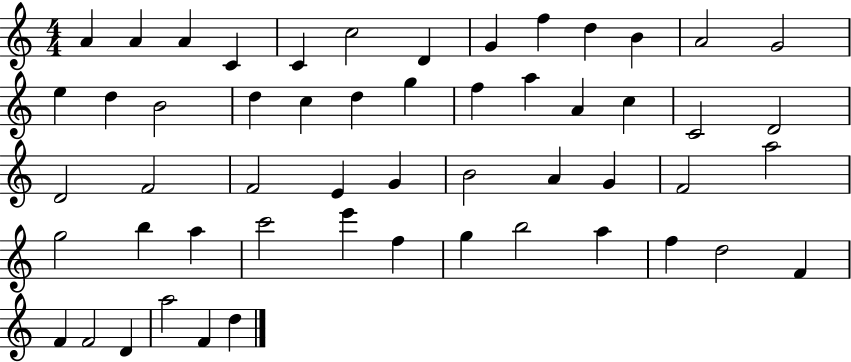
A4/q A4/q A4/q C4/q C4/q C5/h D4/q G4/q F5/q D5/q B4/q A4/h G4/h E5/q D5/q B4/h D5/q C5/q D5/q G5/q F5/q A5/q A4/q C5/q C4/h D4/h D4/h F4/h F4/h E4/q G4/q B4/h A4/q G4/q F4/h A5/h G5/h B5/q A5/q C6/h E6/q F5/q G5/q B5/h A5/q F5/q D5/h F4/q F4/q F4/h D4/q A5/h F4/q D5/q